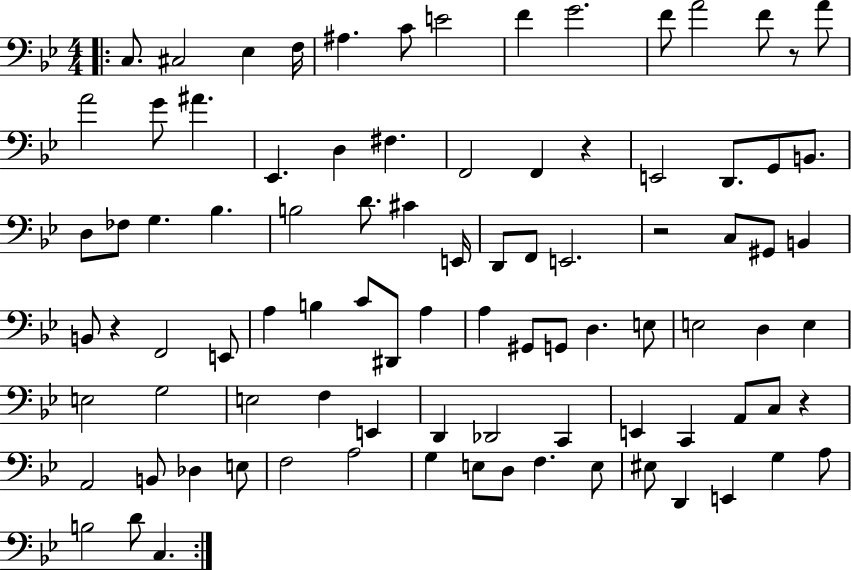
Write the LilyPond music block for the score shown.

{
  \clef bass
  \numericTimeSignature
  \time 4/4
  \key bes \major
  \repeat volta 2 { \bar ".|:" c8. cis2 ees4 f16 | ais4. c'8 e'2 | f'4 g'2. | f'8 a'2 f'8 r8 a'8 | \break a'2 g'8 ais'4. | ees,4. d4 fis4. | f,2 f,4 r4 | e,2 d,8. g,8 b,8. | \break d8 fes8 g4. bes4. | b2 d'8. cis'4 e,16 | d,8 f,8 e,2. | r2 c8 gis,8 b,4 | \break b,8 r4 f,2 e,8 | a4 b4 c'8 dis,8 a4 | a4 gis,8 g,8 d4. e8 | e2 d4 e4 | \break e2 g2 | e2 f4 e,4 | d,4 des,2 c,4 | e,4 c,4 a,8 c8 r4 | \break a,2 b,8 des4 e8 | f2 a2 | g4 e8 d8 f4. e8 | eis8 d,4 e,4 g4 a8 | \break b2 d'8 c4. | }
}